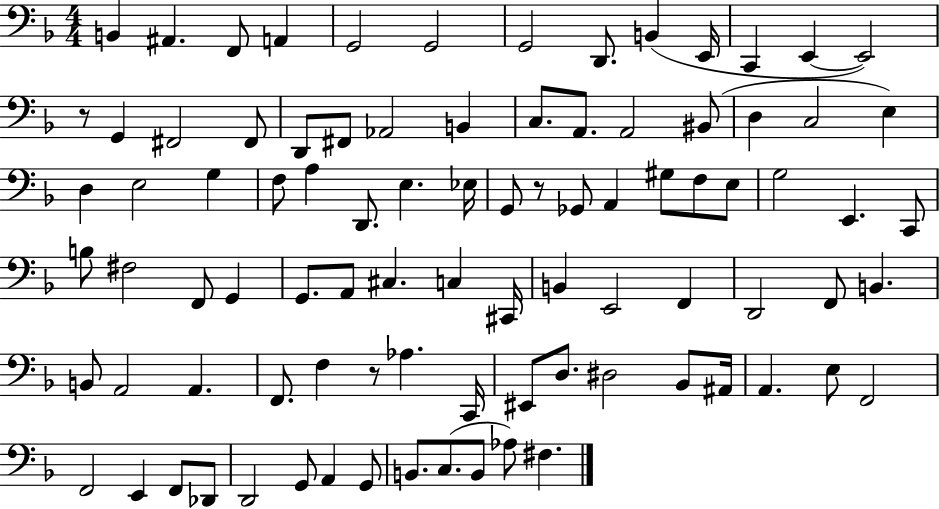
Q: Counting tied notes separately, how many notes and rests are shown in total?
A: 90